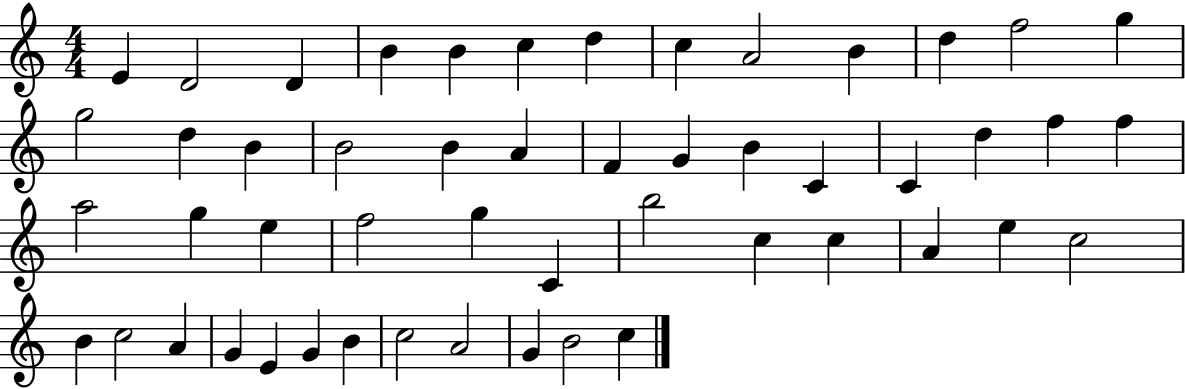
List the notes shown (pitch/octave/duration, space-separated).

E4/q D4/h D4/q B4/q B4/q C5/q D5/q C5/q A4/h B4/q D5/q F5/h G5/q G5/h D5/q B4/q B4/h B4/q A4/q F4/q G4/q B4/q C4/q C4/q D5/q F5/q F5/q A5/h G5/q E5/q F5/h G5/q C4/q B5/h C5/q C5/q A4/q E5/q C5/h B4/q C5/h A4/q G4/q E4/q G4/q B4/q C5/h A4/h G4/q B4/h C5/q